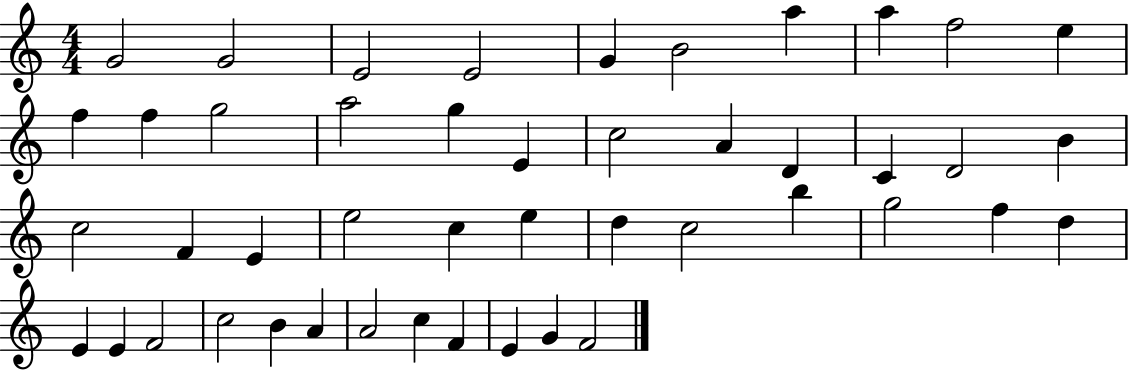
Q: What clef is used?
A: treble